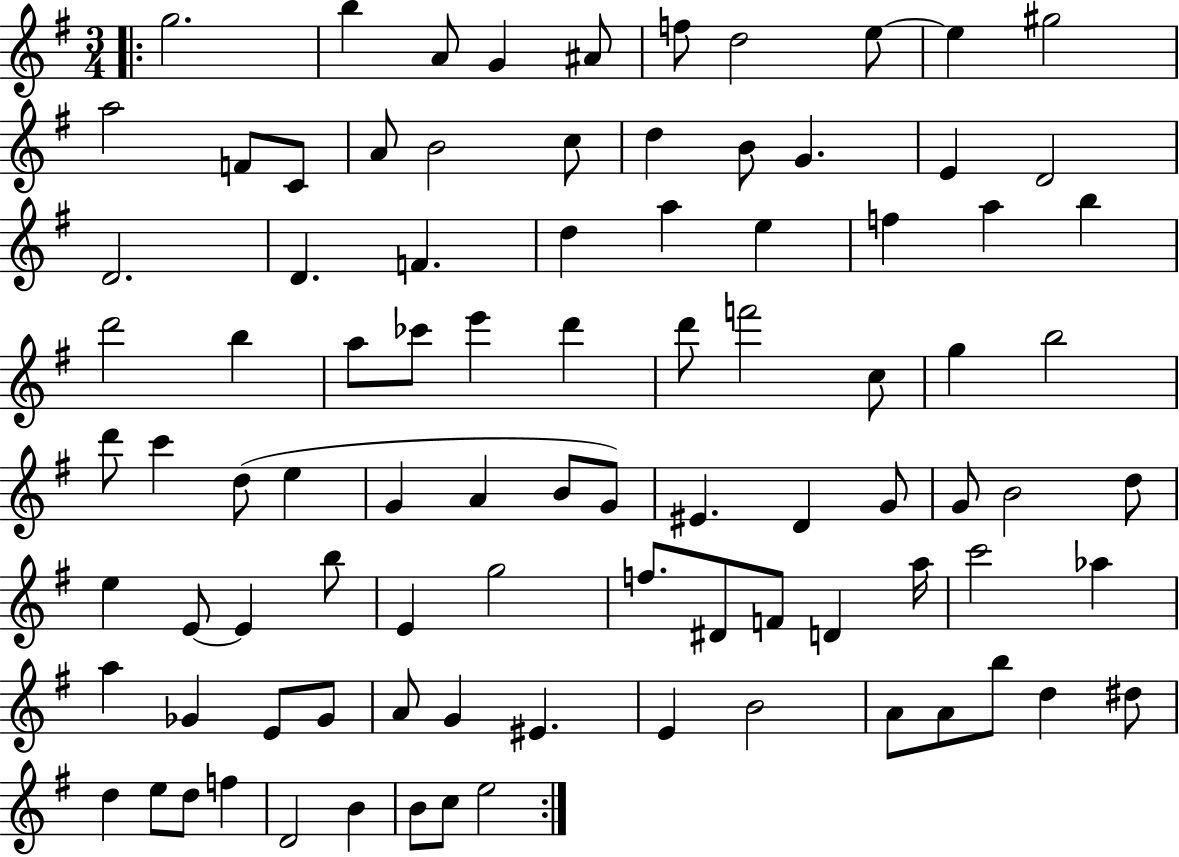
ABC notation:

X:1
T:
M:3/4
L:1/8
K:G
|: g6 | b2 A G2 ^A | =f d4 e- | e2 ^g4 |
a4 =F C | A B4 c | d2 B G3 | E2 D4 |
D6 | D3 =F3 | d2 a2 e2 | =f2 a2 b2 |
d'4 b2 | a _c' e'2 d'2 | d' =f'4 c | g2 b4 |
d' c'2 (d e2 | G2 A2 B G) | ^E3 D2 G | G B4 d |
e2 E- E2 b | E2 g4 | =f3/2 ^D =F =D2 a/2 | c'4 _a2 |
a2 _G2 E _G | A G2 ^E3 | E2 B4 | A A b d2 ^d |
d2 e d =f2 | D4 B2 | B c e4 :|